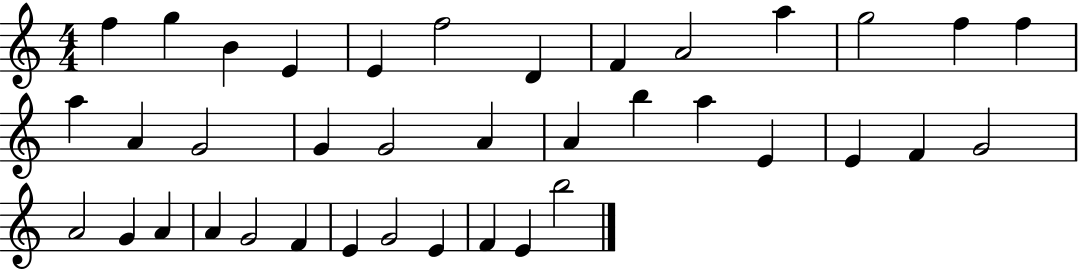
F5/q G5/q B4/q E4/q E4/q F5/h D4/q F4/q A4/h A5/q G5/h F5/q F5/q A5/q A4/q G4/h G4/q G4/h A4/q A4/q B5/q A5/q E4/q E4/q F4/q G4/h A4/h G4/q A4/q A4/q G4/h F4/q E4/q G4/h E4/q F4/q E4/q B5/h